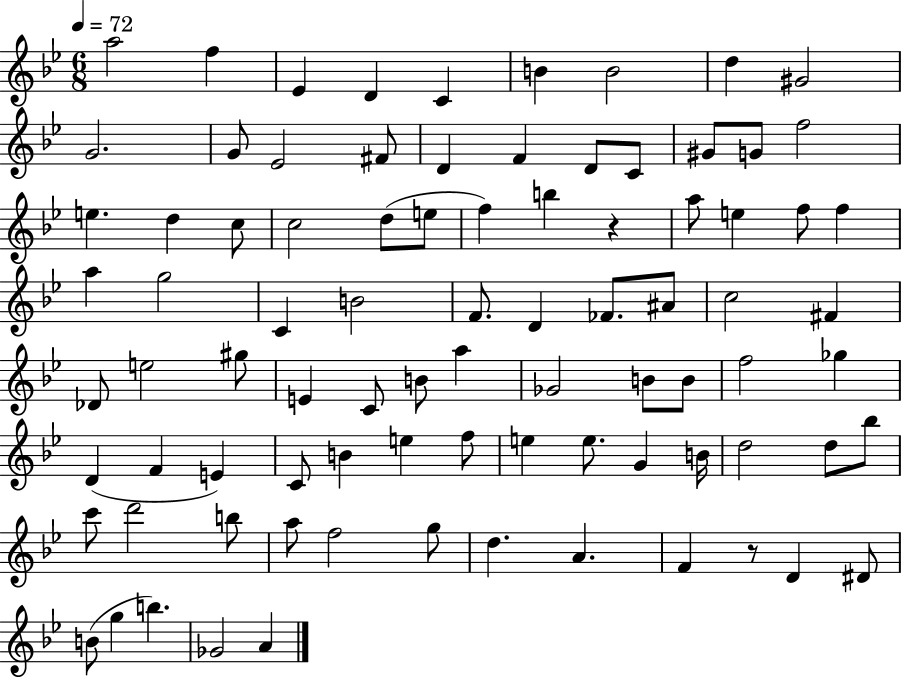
{
  \clef treble
  \numericTimeSignature
  \time 6/8
  \key bes \major
  \tempo 4 = 72
  a''2 f''4 | ees'4 d'4 c'4 | b'4 b'2 | d''4 gis'2 | \break g'2. | g'8 ees'2 fis'8 | d'4 f'4 d'8 c'8 | gis'8 g'8 f''2 | \break e''4. d''4 c''8 | c''2 d''8( e''8 | f''4) b''4 r4 | a''8 e''4 f''8 f''4 | \break a''4 g''2 | c'4 b'2 | f'8. d'4 fes'8. ais'8 | c''2 fis'4 | \break des'8 e''2 gis''8 | e'4 c'8 b'8 a''4 | ges'2 b'8 b'8 | f''2 ges''4 | \break d'4( f'4 e'4) | c'8 b'4 e''4 f''8 | e''4 e''8. g'4 b'16 | d''2 d''8 bes''8 | \break c'''8 d'''2 b''8 | a''8 f''2 g''8 | d''4. a'4. | f'4 r8 d'4 dis'8 | \break b'8( g''4 b''4.) | ges'2 a'4 | \bar "|."
}